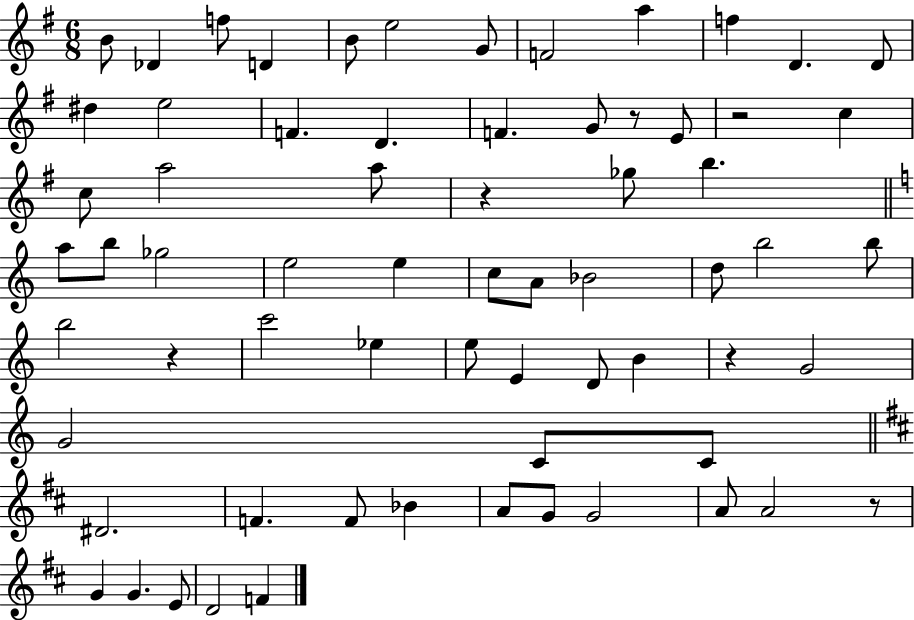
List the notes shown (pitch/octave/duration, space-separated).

B4/e Db4/q F5/e D4/q B4/e E5/h G4/e F4/h A5/q F5/q D4/q. D4/e D#5/q E5/h F4/q. D4/q. F4/q. G4/e R/e E4/e R/h C5/q C5/e A5/h A5/e R/q Gb5/e B5/q. A5/e B5/e Gb5/h E5/h E5/q C5/e A4/e Bb4/h D5/e B5/h B5/e B5/h R/q C6/h Eb5/q E5/e E4/q D4/e B4/q R/q G4/h G4/h C4/e C4/e D#4/h. F4/q. F4/e Bb4/q A4/e G4/e G4/h A4/e A4/h R/e G4/q G4/q. E4/e D4/h F4/q